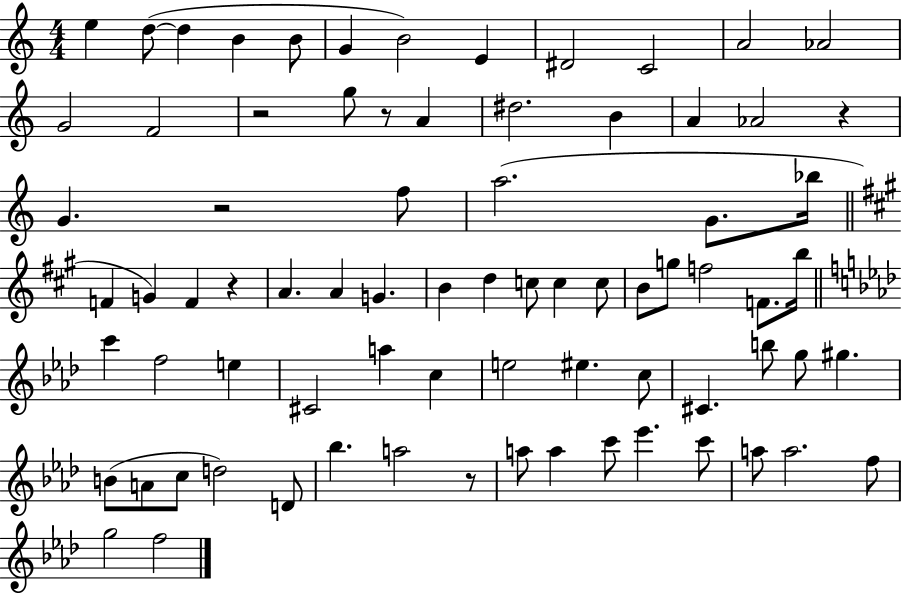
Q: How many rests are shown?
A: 6